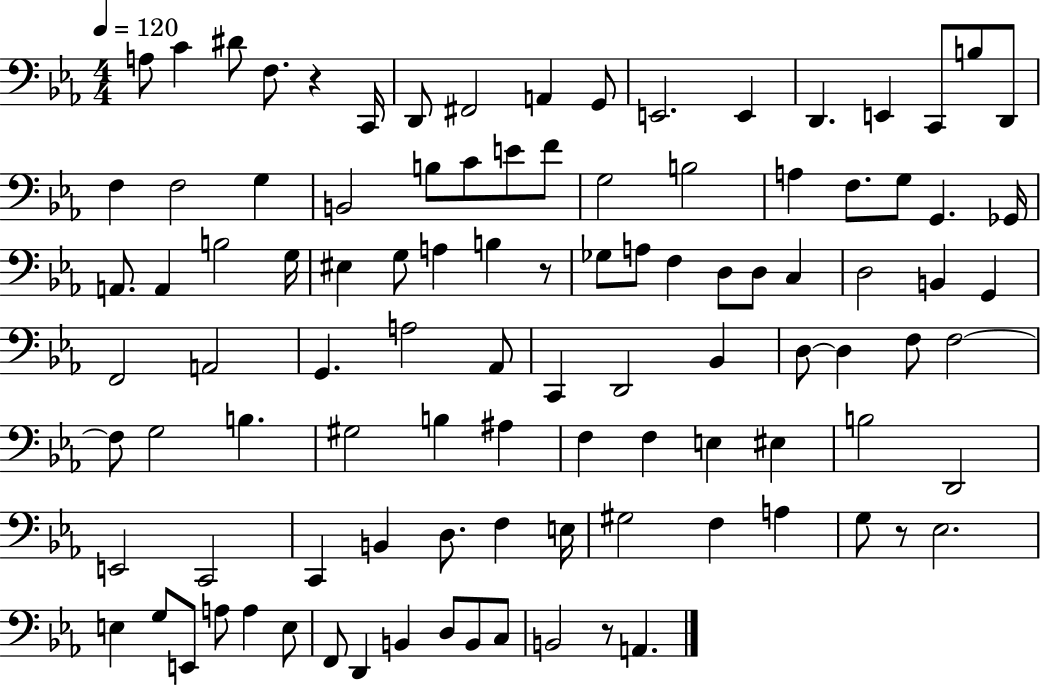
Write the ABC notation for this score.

X:1
T:
M:4/4
L:1/8
Q:1/4=120
K:Eb clef=bass
=A, C2 ^D F,3/2 z2 C,,/2 | D,, ^F,,4 =A,,2 G,, | =E,,6 =E,,2 | D,,3 =E,,2 C,, =B, D,, |
F,2 F,4 G,2 | =B,,4 =B, C =E F | G,4 =B,4 | =A,2 F,3/2 G, G,,3 _G,,/2 |
=A,,3/2 =A,,2 =B,4 G,/2 | ^E,2 G, =A,2 =B,2 z | _G, =A, F,2 D, D, C,2 | D,4 =B,,2 G,,2 |
F,,4 =A,,4 | G,,3 =A,4 _A,, | C,,2 D,,4 B,,2 | D,- D,2 F, F,4- |
F, G,4 =B,3 | ^G,4 =B,2 ^A,2 | F,2 F,2 =E,2 ^E,2 | =B,4 D,,4 |
=E,,4 C,,4 | C,,2 =B,,2 D,3/2 F,2 =E,/2 | ^G,4 F,2 =A,2 | G, z E,6 |
=E,2 G, =E,, =A, =A,2 =E, | F,, D,,2 =B,,2 D, =B,, C, | =B,,4 z =A,,3 |]